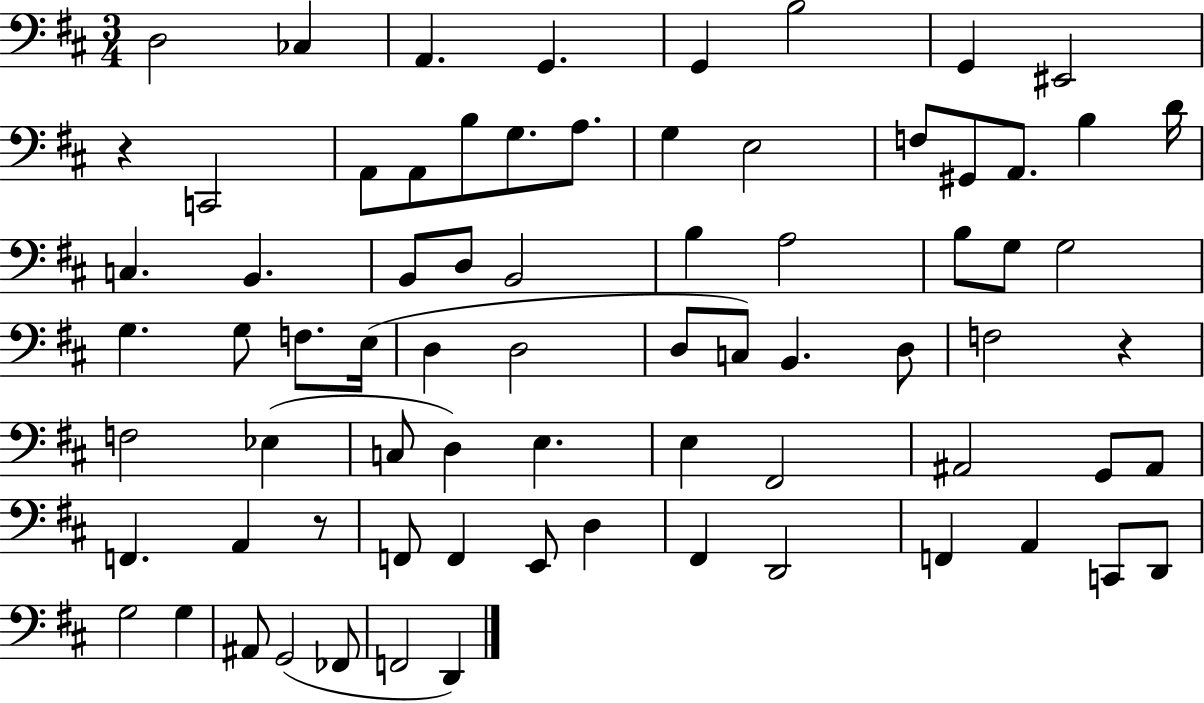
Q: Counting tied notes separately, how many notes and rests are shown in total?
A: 74